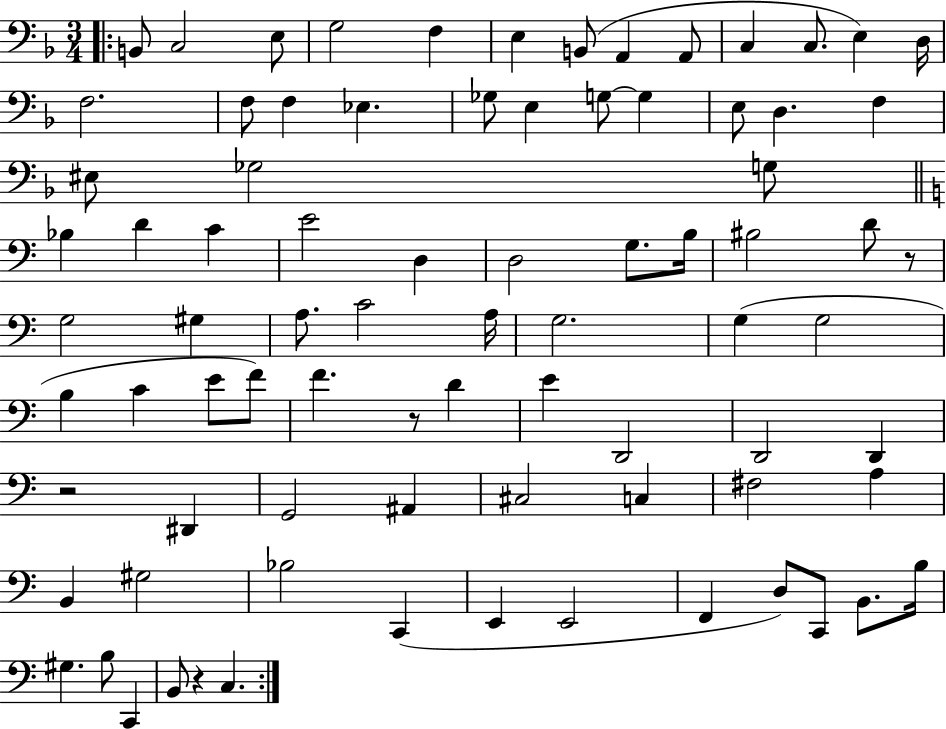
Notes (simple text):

B2/e C3/h E3/e G3/h F3/q E3/q B2/e A2/q A2/e C3/q C3/e. E3/q D3/s F3/h. F3/e F3/q Eb3/q. Gb3/e E3/q G3/e G3/q E3/e D3/q. F3/q E#3/e Gb3/h G3/e Bb3/q D4/q C4/q E4/h D3/q D3/h G3/e. B3/s B#3/h D4/e R/e G3/h G#3/q A3/e. C4/h A3/s G3/h. G3/q G3/h B3/q C4/q E4/e F4/e F4/q. R/e D4/q E4/q D2/h D2/h D2/q R/h D#2/q G2/h A#2/q C#3/h C3/q F#3/h A3/q B2/q G#3/h Bb3/h C2/q E2/q E2/h F2/q D3/e C2/e B2/e. B3/s G#3/q. B3/e C2/q B2/e R/q C3/q.